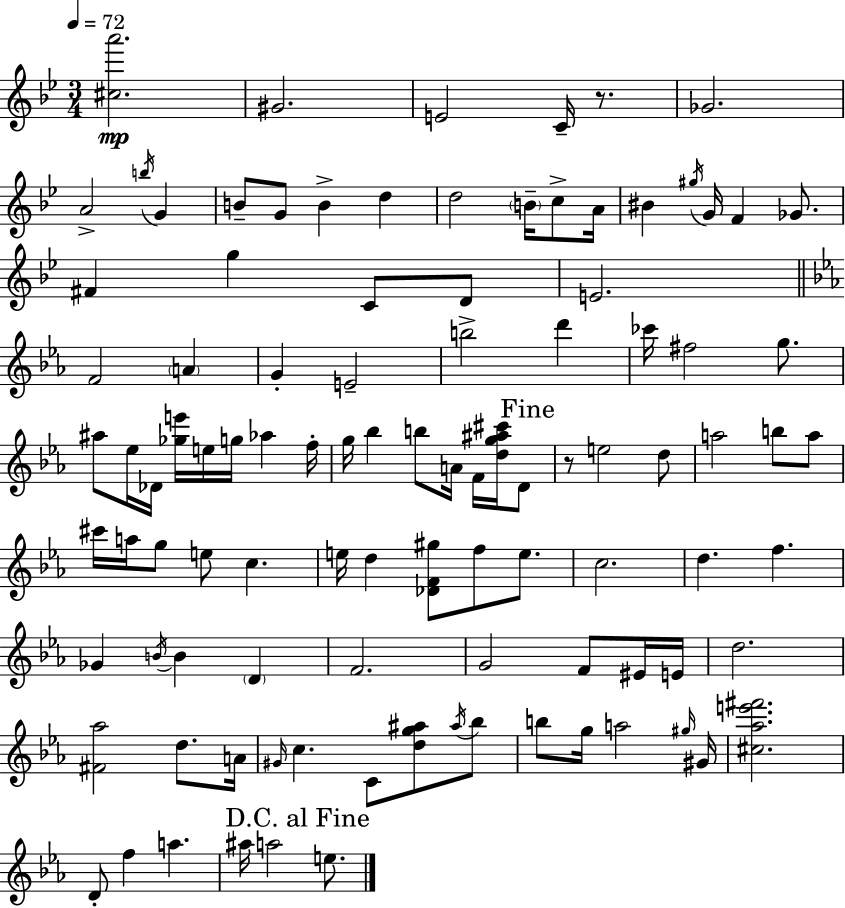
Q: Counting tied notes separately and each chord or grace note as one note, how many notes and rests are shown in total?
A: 101